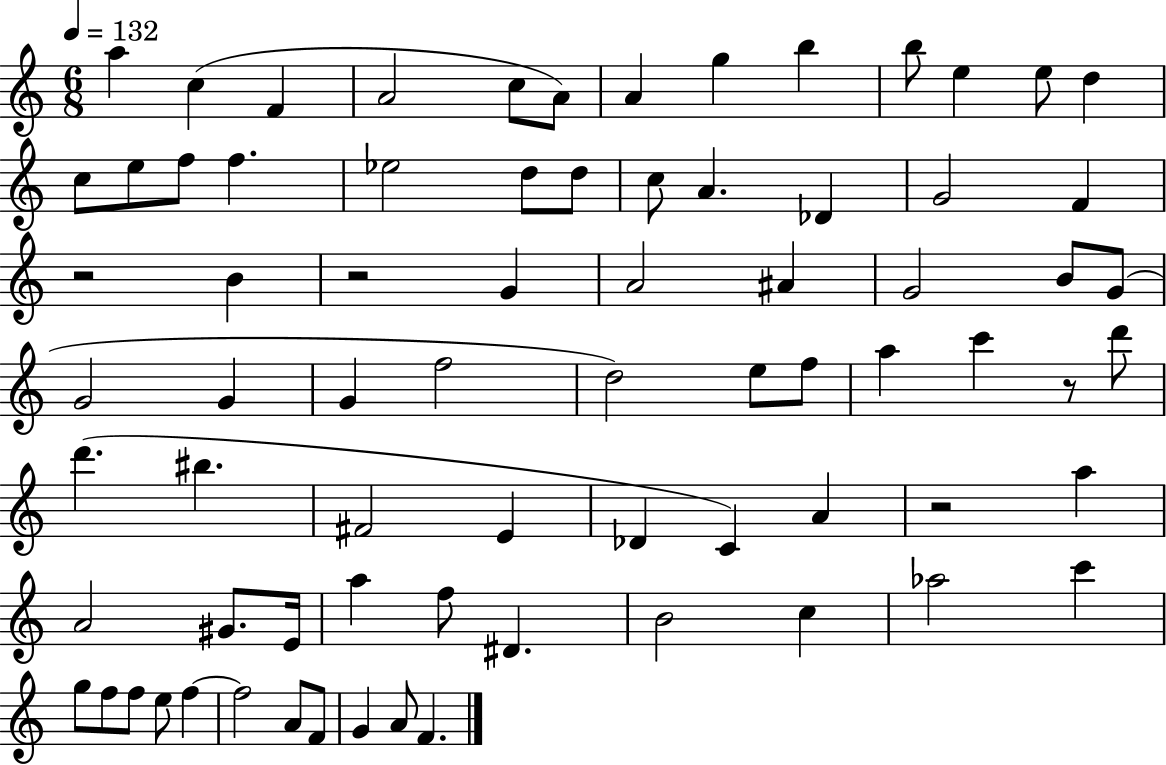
A5/q C5/q F4/q A4/h C5/e A4/e A4/q G5/q B5/q B5/e E5/q E5/e D5/q C5/e E5/e F5/e F5/q. Eb5/h D5/e D5/e C5/e A4/q. Db4/q G4/h F4/q R/h B4/q R/h G4/q A4/h A#4/q G4/h B4/e G4/e G4/h G4/q G4/q F5/h D5/h E5/e F5/e A5/q C6/q R/e D6/e D6/q. B#5/q. F#4/h E4/q Db4/q C4/q A4/q R/h A5/q A4/h G#4/e. E4/s A5/q F5/e D#4/q. B4/h C5/q Ab5/h C6/q G5/e F5/e F5/e E5/e F5/q F5/h A4/e F4/e G4/q A4/e F4/q.